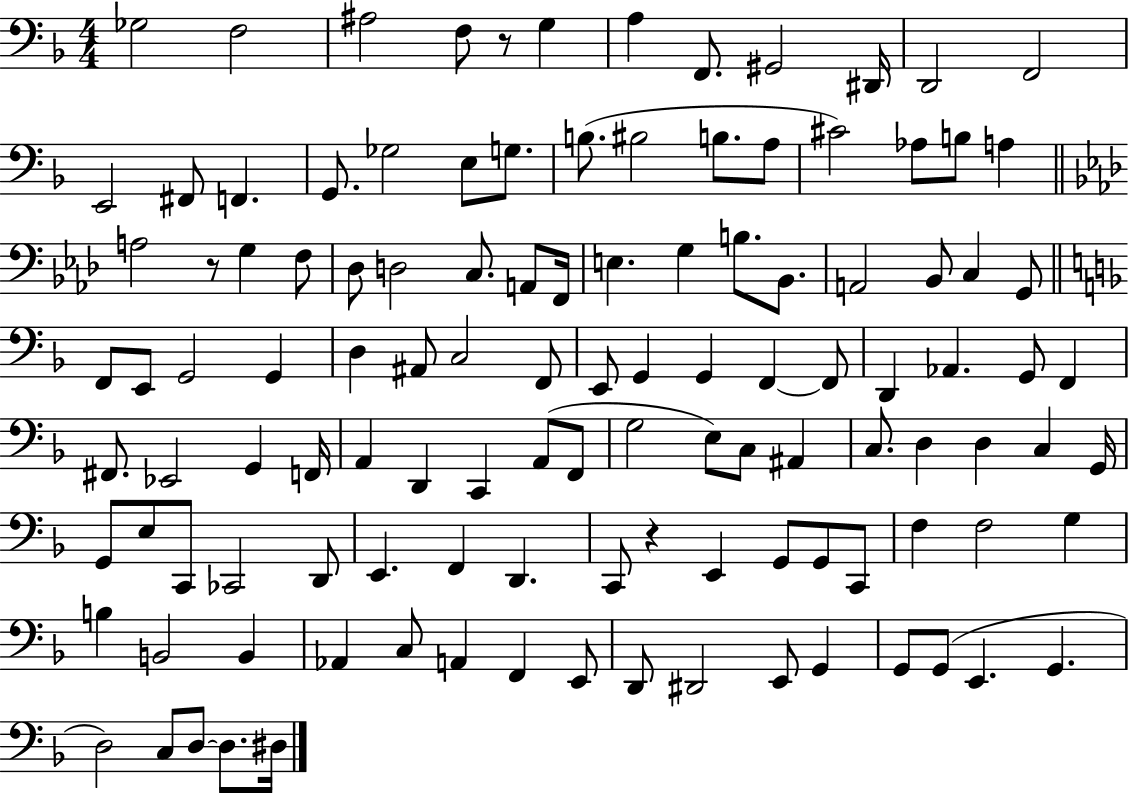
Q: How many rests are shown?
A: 3